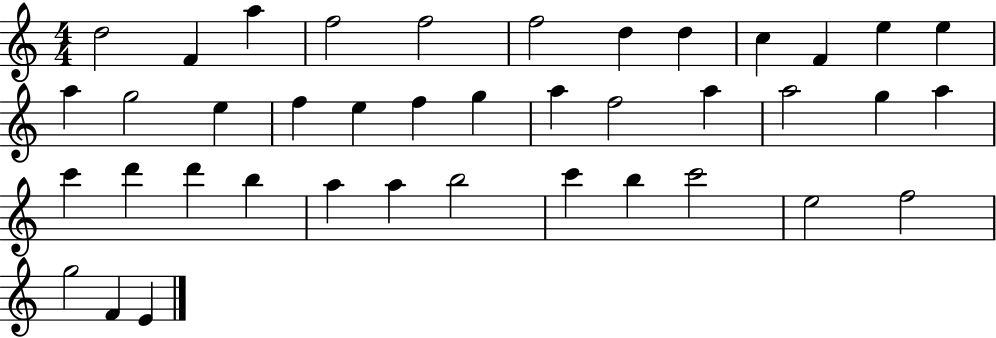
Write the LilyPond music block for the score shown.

{
  \clef treble
  \numericTimeSignature
  \time 4/4
  \key c \major
  d''2 f'4 a''4 | f''2 f''2 | f''2 d''4 d''4 | c''4 f'4 e''4 e''4 | \break a''4 g''2 e''4 | f''4 e''4 f''4 g''4 | a''4 f''2 a''4 | a''2 g''4 a''4 | \break c'''4 d'''4 d'''4 b''4 | a''4 a''4 b''2 | c'''4 b''4 c'''2 | e''2 f''2 | \break g''2 f'4 e'4 | \bar "|."
}